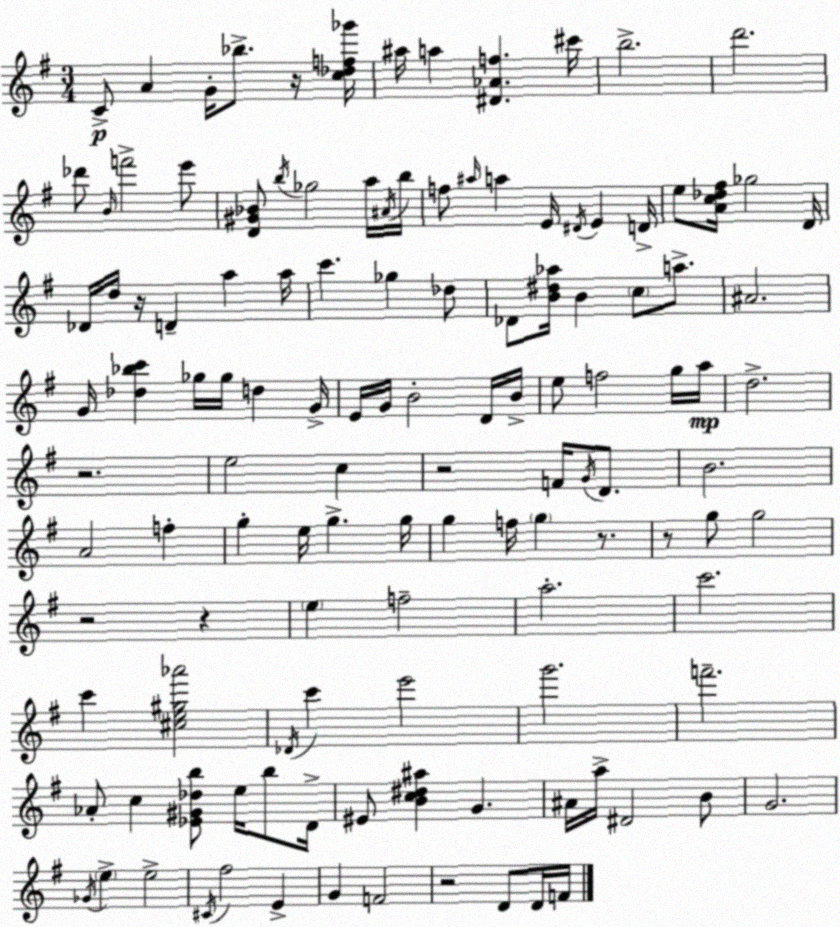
X:1
T:
M:3/4
L:1/8
K:Em
!p!!accent!C A2 .G/2 !accent!_b3/2 z/2 [c_d=f_g']/2 | ^a/2 =a2 [^D_A=f]3 ^c'/2 | !accent!b6 | d'6 |
_d' {B/2} !accent!=f'4 e' | [D^G_B] {/=b/2} _g4 a/2 {/^A/2} =b/2 | =f {^a/2} =a2 E/2 {/^D/2} E2 !accent!=D/2 | e [Ac_df]/2 _g4 =D/2 |
_D/2 =d/2 z/2 !tenuto!=D2 a2 a/2 | c'3 _g2 _d | _D [B^d_a]/2 B2 c !accent!=a3/2 | ^A6 |
G/2 [_d_bc']2 _g/2 _g/2 =d2 !accent!=G/2 | E/2 G/2 .B4 D/2 !accent!B/2 | e =f4 g/2 !mp!a/2 | !accent!d6 |
z6 | e4 c2 | z4 =F/2 {/G/2} D3/2 | B6 |
A4 .=f2 | .g2 e/2 !accent!g3 g/2 | g2 =f/2 g2 z3/2 | z g g4 |
z4 z2 | e2 !tenuto!=f4 | .a6 | c'6 |
c'2 [^ce^g_a']4 | {/_D/2} c'2 e'4 | g'6 | !tenuto!=f'6 |
._A c2 [_E^G_db] =e/2 b !accent!=D/2 | ^E [Bc^d^a]2 G3 | ^A/2 !accent!=a/2 ^D4 B | G6 |
{/_G/2} !accent!e2 !accent!e4 | {/^C/2} f4 !accent!E2 | G2 =F4 | z4 D D/2 =F/2 |]